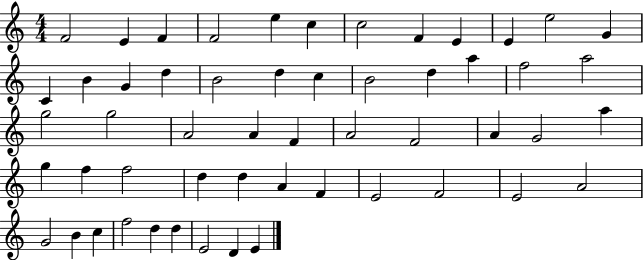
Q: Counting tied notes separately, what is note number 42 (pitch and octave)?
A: E4